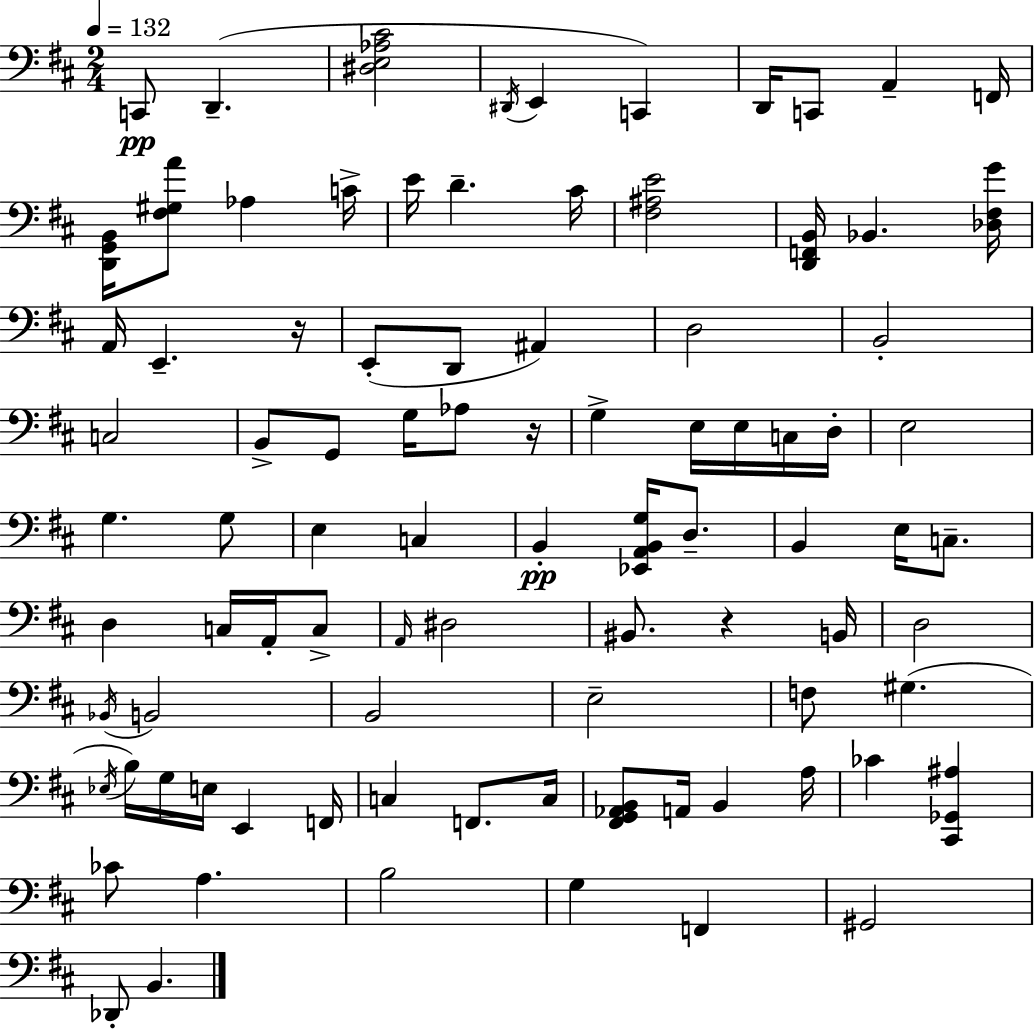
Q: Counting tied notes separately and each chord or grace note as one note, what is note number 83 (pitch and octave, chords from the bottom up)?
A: G3